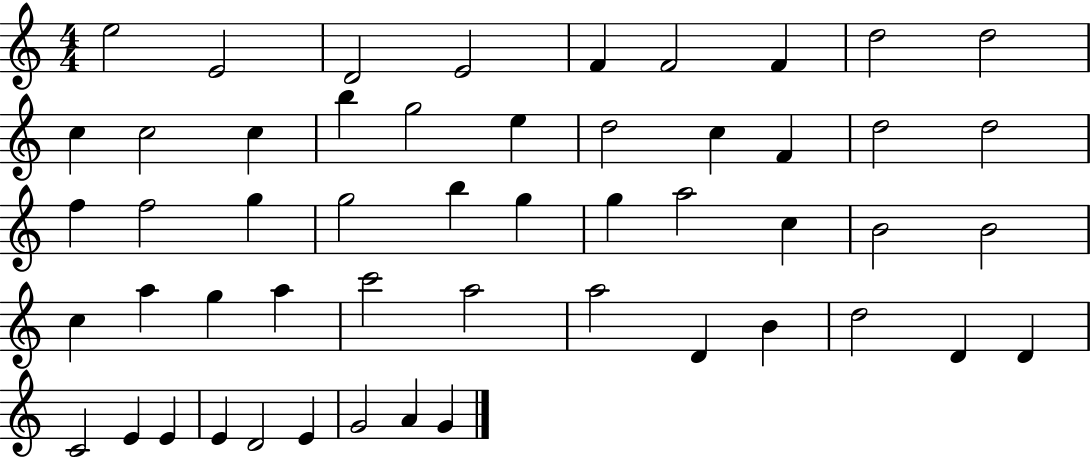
{
  \clef treble
  \numericTimeSignature
  \time 4/4
  \key c \major
  e''2 e'2 | d'2 e'2 | f'4 f'2 f'4 | d''2 d''2 | \break c''4 c''2 c''4 | b''4 g''2 e''4 | d''2 c''4 f'4 | d''2 d''2 | \break f''4 f''2 g''4 | g''2 b''4 g''4 | g''4 a''2 c''4 | b'2 b'2 | \break c''4 a''4 g''4 a''4 | c'''2 a''2 | a''2 d'4 b'4 | d''2 d'4 d'4 | \break c'2 e'4 e'4 | e'4 d'2 e'4 | g'2 a'4 g'4 | \bar "|."
}